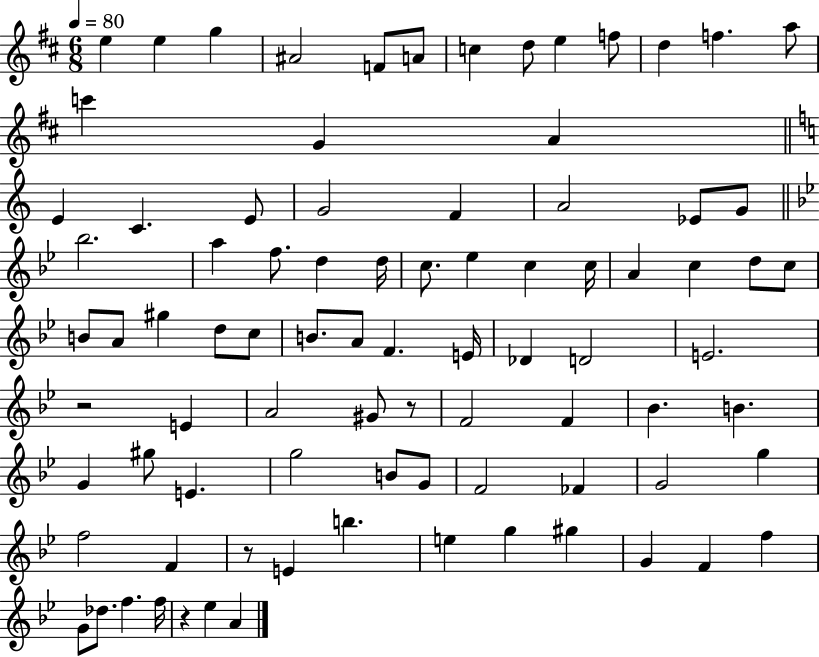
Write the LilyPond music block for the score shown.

{
  \clef treble
  \numericTimeSignature
  \time 6/8
  \key d \major
  \tempo 4 = 80
  e''4 e''4 g''4 | ais'2 f'8 a'8 | c''4 d''8 e''4 f''8 | d''4 f''4. a''8 | \break c'''4 g'4 a'4 | \bar "||" \break \key a \minor e'4 c'4. e'8 | g'2 f'4 | a'2 ees'8 g'8 | \bar "||" \break \key bes \major bes''2. | a''4 f''8. d''4 d''16 | c''8. ees''4 c''4 c''16 | a'4 c''4 d''8 c''8 | \break b'8 a'8 gis''4 d''8 c''8 | b'8. a'8 f'4. e'16 | des'4 d'2 | e'2. | \break r2 e'4 | a'2 gis'8 r8 | f'2 f'4 | bes'4. b'4. | \break g'4 gis''8 e'4. | g''2 b'8 g'8 | f'2 fes'4 | g'2 g''4 | \break f''2 f'4 | r8 e'4 b''4. | e''4 g''4 gis''4 | g'4 f'4 f''4 | \break g'8 des''8. f''4. f''16 | r4 ees''4 a'4 | \bar "|."
}